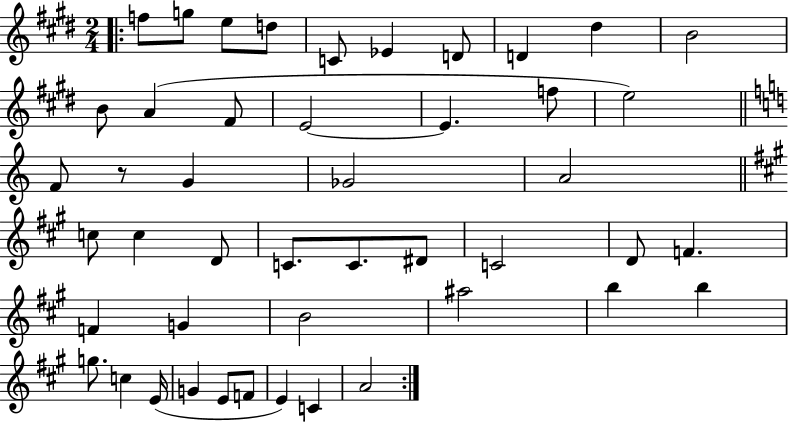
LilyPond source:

{
  \clef treble
  \numericTimeSignature
  \time 2/4
  \key e \major
  \repeat volta 2 { \bar ".|:" f''8 g''8 e''8 d''8 | c'8 ees'4 d'8 | d'4 dis''4 | b'2 | \break b'8 a'4( fis'8 | e'2~ | e'4. f''8 | e''2) | \break \bar "||" \break \key a \minor f'8 r8 g'4 | ges'2 | a'2 | \bar "||" \break \key a \major c''8 c''4 d'8 | c'8. c'8. dis'8 | c'2 | d'8 f'4. | \break f'4 g'4 | b'2 | ais''2 | b''4 b''4 | \break g''8. c''4 e'16( | g'4 e'8 f'8 | e'4) c'4 | a'2 | \break }
}